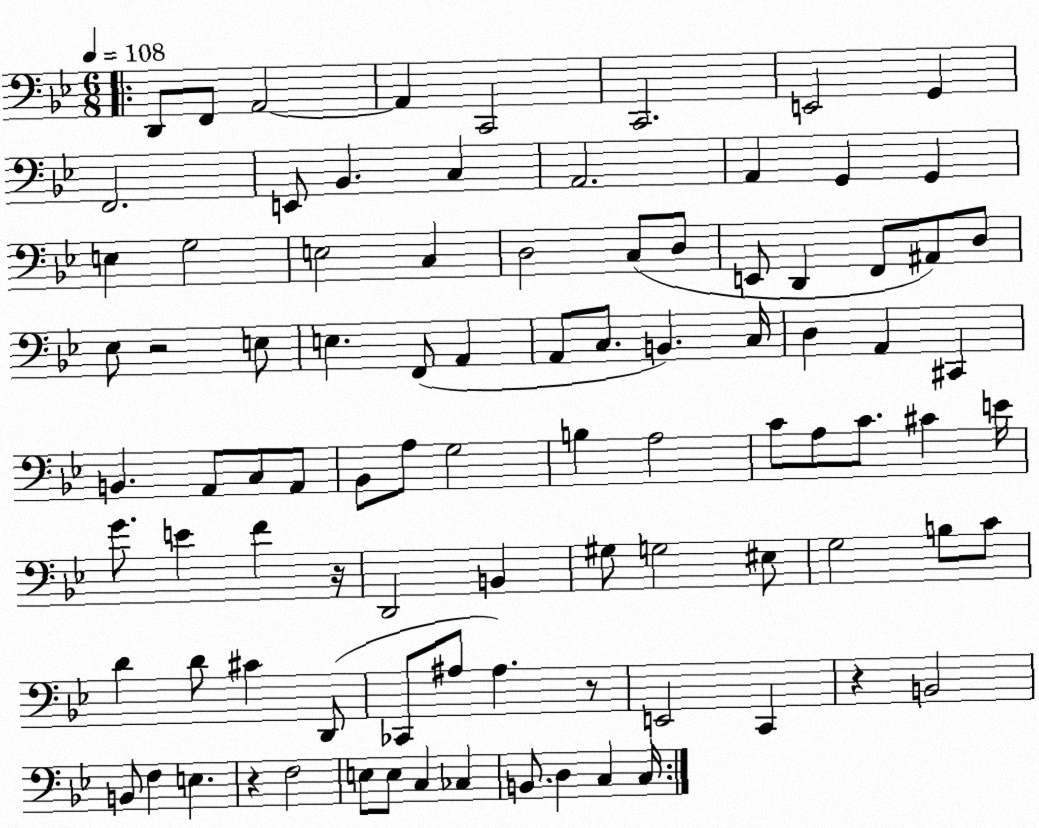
X:1
T:
M:6/8
L:1/8
Q:1/4=108
K:Bb clef=bass
|: D,, F,, A,,4- | A,,2 C,,4 | C,,6 | =E,,4 G,,2 |
F,,6 | =E,, B,,3 C,2 | A,,6 | A,,2 G,,2 G,,2 |
=E,2 G,4 | =E,4 C,2 | D,4 (C, D, | =E,, D,,2 F,, ^A,,) D, |
E, z4 =E, | =E,3 (F,, A,,2 | A,, C,3/2 =B,,3) C,/2 | D,2 A,,2 ^C,,2 |
=B,,3 A,, C, A,, | B,, A, G,4 | =B,2 A,4 | C A, C3/2 ^C2 =E/2 |
G3/2 =E2 F2 z/2 | D,,4 =B,,2 | ^G, =G,4 ^E, | G,4 =B, C |
D2 D ^C2 (D,, | _C,, ^A, ^A,3) z | =E,,4 C,,2 | z2 =B,,4 |
=B,, F,2 =E,3 | z2 F,4 | =E, =E, C,2 _C,2 | =B,,3/2 D,2 C,2 C,/2 :|